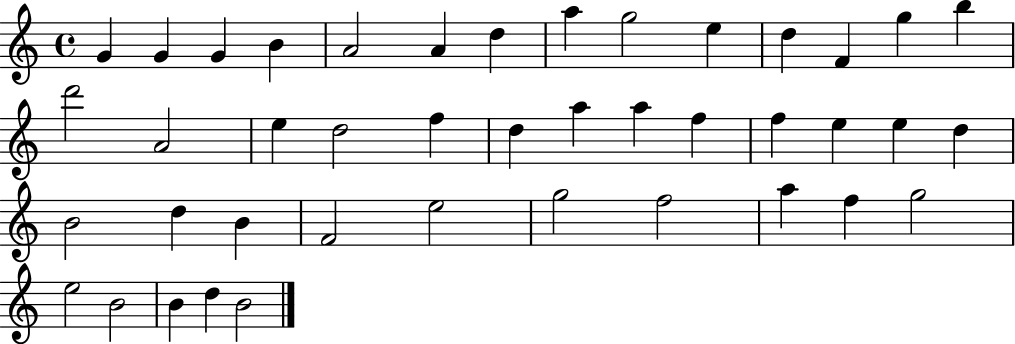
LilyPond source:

{
  \clef treble
  \time 4/4
  \defaultTimeSignature
  \key c \major
  g'4 g'4 g'4 b'4 | a'2 a'4 d''4 | a''4 g''2 e''4 | d''4 f'4 g''4 b''4 | \break d'''2 a'2 | e''4 d''2 f''4 | d''4 a''4 a''4 f''4 | f''4 e''4 e''4 d''4 | \break b'2 d''4 b'4 | f'2 e''2 | g''2 f''2 | a''4 f''4 g''2 | \break e''2 b'2 | b'4 d''4 b'2 | \bar "|."
}